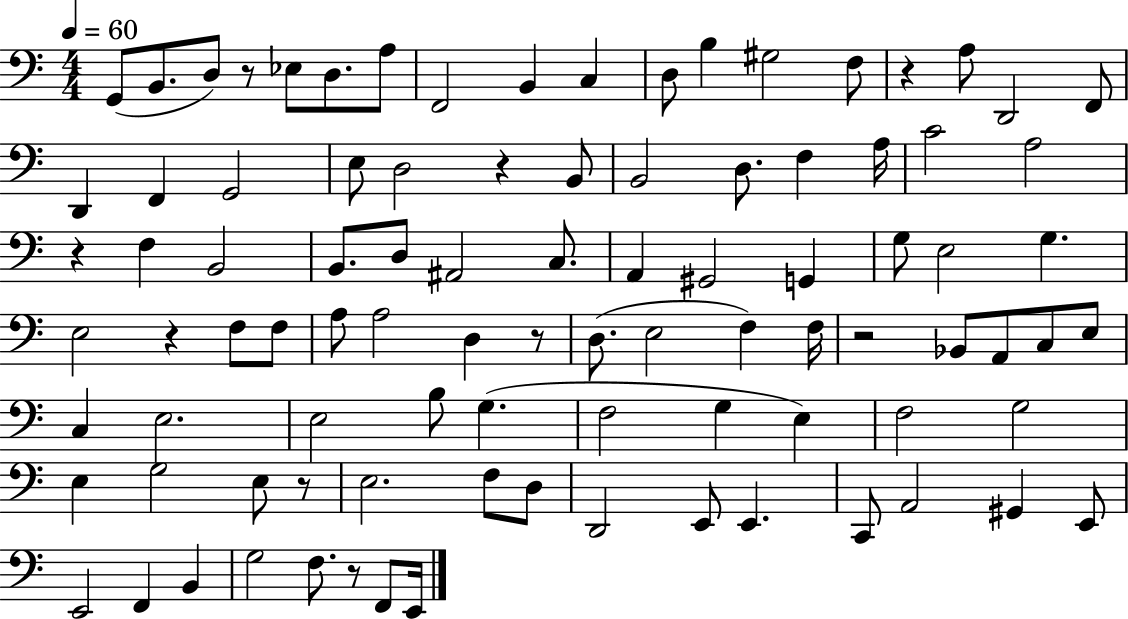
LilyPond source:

{
  \clef bass
  \numericTimeSignature
  \time 4/4
  \key c \major
  \tempo 4 = 60
  g,8( b,8. d8) r8 ees8 d8. a8 | f,2 b,4 c4 | d8 b4 gis2 f8 | r4 a8 d,2 f,8 | \break d,4 f,4 g,2 | e8 d2 r4 b,8 | b,2 d8. f4 a16 | c'2 a2 | \break r4 f4 b,2 | b,8. d8 ais,2 c8. | a,4 gis,2 g,4 | g8 e2 g4. | \break e2 r4 f8 f8 | a8 a2 d4 r8 | d8.( e2 f4) f16 | r2 bes,8 a,8 c8 e8 | \break c4 e2. | e2 b8 g4.( | f2 g4 e4) | f2 g2 | \break e4 g2 e8 r8 | e2. f8 d8 | d,2 e,8 e,4. | c,8 a,2 gis,4 e,8 | \break e,2 f,4 b,4 | g2 f8. r8 f,8 e,16 | \bar "|."
}